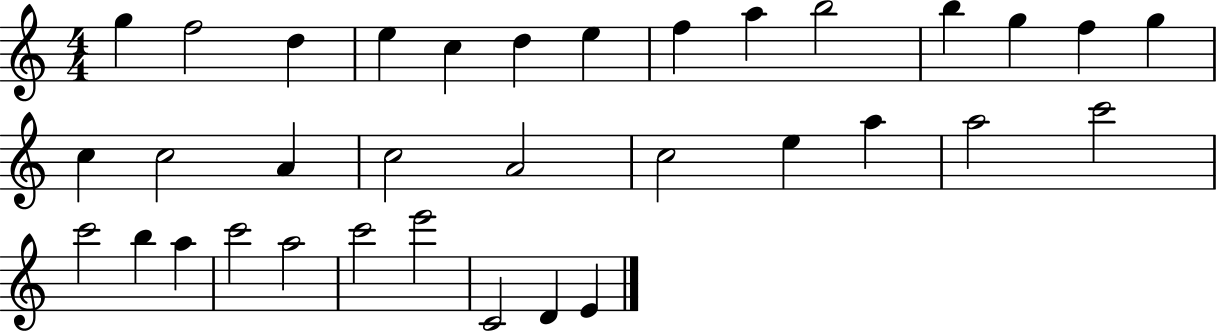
{
  \clef treble
  \numericTimeSignature
  \time 4/4
  \key c \major
  g''4 f''2 d''4 | e''4 c''4 d''4 e''4 | f''4 a''4 b''2 | b''4 g''4 f''4 g''4 | \break c''4 c''2 a'4 | c''2 a'2 | c''2 e''4 a''4 | a''2 c'''2 | \break c'''2 b''4 a''4 | c'''2 a''2 | c'''2 e'''2 | c'2 d'4 e'4 | \break \bar "|."
}